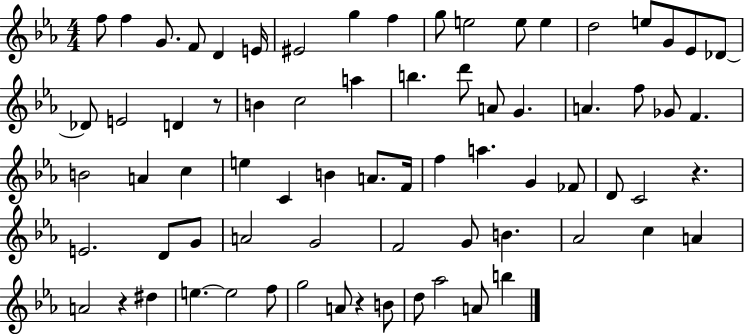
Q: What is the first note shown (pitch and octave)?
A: F5